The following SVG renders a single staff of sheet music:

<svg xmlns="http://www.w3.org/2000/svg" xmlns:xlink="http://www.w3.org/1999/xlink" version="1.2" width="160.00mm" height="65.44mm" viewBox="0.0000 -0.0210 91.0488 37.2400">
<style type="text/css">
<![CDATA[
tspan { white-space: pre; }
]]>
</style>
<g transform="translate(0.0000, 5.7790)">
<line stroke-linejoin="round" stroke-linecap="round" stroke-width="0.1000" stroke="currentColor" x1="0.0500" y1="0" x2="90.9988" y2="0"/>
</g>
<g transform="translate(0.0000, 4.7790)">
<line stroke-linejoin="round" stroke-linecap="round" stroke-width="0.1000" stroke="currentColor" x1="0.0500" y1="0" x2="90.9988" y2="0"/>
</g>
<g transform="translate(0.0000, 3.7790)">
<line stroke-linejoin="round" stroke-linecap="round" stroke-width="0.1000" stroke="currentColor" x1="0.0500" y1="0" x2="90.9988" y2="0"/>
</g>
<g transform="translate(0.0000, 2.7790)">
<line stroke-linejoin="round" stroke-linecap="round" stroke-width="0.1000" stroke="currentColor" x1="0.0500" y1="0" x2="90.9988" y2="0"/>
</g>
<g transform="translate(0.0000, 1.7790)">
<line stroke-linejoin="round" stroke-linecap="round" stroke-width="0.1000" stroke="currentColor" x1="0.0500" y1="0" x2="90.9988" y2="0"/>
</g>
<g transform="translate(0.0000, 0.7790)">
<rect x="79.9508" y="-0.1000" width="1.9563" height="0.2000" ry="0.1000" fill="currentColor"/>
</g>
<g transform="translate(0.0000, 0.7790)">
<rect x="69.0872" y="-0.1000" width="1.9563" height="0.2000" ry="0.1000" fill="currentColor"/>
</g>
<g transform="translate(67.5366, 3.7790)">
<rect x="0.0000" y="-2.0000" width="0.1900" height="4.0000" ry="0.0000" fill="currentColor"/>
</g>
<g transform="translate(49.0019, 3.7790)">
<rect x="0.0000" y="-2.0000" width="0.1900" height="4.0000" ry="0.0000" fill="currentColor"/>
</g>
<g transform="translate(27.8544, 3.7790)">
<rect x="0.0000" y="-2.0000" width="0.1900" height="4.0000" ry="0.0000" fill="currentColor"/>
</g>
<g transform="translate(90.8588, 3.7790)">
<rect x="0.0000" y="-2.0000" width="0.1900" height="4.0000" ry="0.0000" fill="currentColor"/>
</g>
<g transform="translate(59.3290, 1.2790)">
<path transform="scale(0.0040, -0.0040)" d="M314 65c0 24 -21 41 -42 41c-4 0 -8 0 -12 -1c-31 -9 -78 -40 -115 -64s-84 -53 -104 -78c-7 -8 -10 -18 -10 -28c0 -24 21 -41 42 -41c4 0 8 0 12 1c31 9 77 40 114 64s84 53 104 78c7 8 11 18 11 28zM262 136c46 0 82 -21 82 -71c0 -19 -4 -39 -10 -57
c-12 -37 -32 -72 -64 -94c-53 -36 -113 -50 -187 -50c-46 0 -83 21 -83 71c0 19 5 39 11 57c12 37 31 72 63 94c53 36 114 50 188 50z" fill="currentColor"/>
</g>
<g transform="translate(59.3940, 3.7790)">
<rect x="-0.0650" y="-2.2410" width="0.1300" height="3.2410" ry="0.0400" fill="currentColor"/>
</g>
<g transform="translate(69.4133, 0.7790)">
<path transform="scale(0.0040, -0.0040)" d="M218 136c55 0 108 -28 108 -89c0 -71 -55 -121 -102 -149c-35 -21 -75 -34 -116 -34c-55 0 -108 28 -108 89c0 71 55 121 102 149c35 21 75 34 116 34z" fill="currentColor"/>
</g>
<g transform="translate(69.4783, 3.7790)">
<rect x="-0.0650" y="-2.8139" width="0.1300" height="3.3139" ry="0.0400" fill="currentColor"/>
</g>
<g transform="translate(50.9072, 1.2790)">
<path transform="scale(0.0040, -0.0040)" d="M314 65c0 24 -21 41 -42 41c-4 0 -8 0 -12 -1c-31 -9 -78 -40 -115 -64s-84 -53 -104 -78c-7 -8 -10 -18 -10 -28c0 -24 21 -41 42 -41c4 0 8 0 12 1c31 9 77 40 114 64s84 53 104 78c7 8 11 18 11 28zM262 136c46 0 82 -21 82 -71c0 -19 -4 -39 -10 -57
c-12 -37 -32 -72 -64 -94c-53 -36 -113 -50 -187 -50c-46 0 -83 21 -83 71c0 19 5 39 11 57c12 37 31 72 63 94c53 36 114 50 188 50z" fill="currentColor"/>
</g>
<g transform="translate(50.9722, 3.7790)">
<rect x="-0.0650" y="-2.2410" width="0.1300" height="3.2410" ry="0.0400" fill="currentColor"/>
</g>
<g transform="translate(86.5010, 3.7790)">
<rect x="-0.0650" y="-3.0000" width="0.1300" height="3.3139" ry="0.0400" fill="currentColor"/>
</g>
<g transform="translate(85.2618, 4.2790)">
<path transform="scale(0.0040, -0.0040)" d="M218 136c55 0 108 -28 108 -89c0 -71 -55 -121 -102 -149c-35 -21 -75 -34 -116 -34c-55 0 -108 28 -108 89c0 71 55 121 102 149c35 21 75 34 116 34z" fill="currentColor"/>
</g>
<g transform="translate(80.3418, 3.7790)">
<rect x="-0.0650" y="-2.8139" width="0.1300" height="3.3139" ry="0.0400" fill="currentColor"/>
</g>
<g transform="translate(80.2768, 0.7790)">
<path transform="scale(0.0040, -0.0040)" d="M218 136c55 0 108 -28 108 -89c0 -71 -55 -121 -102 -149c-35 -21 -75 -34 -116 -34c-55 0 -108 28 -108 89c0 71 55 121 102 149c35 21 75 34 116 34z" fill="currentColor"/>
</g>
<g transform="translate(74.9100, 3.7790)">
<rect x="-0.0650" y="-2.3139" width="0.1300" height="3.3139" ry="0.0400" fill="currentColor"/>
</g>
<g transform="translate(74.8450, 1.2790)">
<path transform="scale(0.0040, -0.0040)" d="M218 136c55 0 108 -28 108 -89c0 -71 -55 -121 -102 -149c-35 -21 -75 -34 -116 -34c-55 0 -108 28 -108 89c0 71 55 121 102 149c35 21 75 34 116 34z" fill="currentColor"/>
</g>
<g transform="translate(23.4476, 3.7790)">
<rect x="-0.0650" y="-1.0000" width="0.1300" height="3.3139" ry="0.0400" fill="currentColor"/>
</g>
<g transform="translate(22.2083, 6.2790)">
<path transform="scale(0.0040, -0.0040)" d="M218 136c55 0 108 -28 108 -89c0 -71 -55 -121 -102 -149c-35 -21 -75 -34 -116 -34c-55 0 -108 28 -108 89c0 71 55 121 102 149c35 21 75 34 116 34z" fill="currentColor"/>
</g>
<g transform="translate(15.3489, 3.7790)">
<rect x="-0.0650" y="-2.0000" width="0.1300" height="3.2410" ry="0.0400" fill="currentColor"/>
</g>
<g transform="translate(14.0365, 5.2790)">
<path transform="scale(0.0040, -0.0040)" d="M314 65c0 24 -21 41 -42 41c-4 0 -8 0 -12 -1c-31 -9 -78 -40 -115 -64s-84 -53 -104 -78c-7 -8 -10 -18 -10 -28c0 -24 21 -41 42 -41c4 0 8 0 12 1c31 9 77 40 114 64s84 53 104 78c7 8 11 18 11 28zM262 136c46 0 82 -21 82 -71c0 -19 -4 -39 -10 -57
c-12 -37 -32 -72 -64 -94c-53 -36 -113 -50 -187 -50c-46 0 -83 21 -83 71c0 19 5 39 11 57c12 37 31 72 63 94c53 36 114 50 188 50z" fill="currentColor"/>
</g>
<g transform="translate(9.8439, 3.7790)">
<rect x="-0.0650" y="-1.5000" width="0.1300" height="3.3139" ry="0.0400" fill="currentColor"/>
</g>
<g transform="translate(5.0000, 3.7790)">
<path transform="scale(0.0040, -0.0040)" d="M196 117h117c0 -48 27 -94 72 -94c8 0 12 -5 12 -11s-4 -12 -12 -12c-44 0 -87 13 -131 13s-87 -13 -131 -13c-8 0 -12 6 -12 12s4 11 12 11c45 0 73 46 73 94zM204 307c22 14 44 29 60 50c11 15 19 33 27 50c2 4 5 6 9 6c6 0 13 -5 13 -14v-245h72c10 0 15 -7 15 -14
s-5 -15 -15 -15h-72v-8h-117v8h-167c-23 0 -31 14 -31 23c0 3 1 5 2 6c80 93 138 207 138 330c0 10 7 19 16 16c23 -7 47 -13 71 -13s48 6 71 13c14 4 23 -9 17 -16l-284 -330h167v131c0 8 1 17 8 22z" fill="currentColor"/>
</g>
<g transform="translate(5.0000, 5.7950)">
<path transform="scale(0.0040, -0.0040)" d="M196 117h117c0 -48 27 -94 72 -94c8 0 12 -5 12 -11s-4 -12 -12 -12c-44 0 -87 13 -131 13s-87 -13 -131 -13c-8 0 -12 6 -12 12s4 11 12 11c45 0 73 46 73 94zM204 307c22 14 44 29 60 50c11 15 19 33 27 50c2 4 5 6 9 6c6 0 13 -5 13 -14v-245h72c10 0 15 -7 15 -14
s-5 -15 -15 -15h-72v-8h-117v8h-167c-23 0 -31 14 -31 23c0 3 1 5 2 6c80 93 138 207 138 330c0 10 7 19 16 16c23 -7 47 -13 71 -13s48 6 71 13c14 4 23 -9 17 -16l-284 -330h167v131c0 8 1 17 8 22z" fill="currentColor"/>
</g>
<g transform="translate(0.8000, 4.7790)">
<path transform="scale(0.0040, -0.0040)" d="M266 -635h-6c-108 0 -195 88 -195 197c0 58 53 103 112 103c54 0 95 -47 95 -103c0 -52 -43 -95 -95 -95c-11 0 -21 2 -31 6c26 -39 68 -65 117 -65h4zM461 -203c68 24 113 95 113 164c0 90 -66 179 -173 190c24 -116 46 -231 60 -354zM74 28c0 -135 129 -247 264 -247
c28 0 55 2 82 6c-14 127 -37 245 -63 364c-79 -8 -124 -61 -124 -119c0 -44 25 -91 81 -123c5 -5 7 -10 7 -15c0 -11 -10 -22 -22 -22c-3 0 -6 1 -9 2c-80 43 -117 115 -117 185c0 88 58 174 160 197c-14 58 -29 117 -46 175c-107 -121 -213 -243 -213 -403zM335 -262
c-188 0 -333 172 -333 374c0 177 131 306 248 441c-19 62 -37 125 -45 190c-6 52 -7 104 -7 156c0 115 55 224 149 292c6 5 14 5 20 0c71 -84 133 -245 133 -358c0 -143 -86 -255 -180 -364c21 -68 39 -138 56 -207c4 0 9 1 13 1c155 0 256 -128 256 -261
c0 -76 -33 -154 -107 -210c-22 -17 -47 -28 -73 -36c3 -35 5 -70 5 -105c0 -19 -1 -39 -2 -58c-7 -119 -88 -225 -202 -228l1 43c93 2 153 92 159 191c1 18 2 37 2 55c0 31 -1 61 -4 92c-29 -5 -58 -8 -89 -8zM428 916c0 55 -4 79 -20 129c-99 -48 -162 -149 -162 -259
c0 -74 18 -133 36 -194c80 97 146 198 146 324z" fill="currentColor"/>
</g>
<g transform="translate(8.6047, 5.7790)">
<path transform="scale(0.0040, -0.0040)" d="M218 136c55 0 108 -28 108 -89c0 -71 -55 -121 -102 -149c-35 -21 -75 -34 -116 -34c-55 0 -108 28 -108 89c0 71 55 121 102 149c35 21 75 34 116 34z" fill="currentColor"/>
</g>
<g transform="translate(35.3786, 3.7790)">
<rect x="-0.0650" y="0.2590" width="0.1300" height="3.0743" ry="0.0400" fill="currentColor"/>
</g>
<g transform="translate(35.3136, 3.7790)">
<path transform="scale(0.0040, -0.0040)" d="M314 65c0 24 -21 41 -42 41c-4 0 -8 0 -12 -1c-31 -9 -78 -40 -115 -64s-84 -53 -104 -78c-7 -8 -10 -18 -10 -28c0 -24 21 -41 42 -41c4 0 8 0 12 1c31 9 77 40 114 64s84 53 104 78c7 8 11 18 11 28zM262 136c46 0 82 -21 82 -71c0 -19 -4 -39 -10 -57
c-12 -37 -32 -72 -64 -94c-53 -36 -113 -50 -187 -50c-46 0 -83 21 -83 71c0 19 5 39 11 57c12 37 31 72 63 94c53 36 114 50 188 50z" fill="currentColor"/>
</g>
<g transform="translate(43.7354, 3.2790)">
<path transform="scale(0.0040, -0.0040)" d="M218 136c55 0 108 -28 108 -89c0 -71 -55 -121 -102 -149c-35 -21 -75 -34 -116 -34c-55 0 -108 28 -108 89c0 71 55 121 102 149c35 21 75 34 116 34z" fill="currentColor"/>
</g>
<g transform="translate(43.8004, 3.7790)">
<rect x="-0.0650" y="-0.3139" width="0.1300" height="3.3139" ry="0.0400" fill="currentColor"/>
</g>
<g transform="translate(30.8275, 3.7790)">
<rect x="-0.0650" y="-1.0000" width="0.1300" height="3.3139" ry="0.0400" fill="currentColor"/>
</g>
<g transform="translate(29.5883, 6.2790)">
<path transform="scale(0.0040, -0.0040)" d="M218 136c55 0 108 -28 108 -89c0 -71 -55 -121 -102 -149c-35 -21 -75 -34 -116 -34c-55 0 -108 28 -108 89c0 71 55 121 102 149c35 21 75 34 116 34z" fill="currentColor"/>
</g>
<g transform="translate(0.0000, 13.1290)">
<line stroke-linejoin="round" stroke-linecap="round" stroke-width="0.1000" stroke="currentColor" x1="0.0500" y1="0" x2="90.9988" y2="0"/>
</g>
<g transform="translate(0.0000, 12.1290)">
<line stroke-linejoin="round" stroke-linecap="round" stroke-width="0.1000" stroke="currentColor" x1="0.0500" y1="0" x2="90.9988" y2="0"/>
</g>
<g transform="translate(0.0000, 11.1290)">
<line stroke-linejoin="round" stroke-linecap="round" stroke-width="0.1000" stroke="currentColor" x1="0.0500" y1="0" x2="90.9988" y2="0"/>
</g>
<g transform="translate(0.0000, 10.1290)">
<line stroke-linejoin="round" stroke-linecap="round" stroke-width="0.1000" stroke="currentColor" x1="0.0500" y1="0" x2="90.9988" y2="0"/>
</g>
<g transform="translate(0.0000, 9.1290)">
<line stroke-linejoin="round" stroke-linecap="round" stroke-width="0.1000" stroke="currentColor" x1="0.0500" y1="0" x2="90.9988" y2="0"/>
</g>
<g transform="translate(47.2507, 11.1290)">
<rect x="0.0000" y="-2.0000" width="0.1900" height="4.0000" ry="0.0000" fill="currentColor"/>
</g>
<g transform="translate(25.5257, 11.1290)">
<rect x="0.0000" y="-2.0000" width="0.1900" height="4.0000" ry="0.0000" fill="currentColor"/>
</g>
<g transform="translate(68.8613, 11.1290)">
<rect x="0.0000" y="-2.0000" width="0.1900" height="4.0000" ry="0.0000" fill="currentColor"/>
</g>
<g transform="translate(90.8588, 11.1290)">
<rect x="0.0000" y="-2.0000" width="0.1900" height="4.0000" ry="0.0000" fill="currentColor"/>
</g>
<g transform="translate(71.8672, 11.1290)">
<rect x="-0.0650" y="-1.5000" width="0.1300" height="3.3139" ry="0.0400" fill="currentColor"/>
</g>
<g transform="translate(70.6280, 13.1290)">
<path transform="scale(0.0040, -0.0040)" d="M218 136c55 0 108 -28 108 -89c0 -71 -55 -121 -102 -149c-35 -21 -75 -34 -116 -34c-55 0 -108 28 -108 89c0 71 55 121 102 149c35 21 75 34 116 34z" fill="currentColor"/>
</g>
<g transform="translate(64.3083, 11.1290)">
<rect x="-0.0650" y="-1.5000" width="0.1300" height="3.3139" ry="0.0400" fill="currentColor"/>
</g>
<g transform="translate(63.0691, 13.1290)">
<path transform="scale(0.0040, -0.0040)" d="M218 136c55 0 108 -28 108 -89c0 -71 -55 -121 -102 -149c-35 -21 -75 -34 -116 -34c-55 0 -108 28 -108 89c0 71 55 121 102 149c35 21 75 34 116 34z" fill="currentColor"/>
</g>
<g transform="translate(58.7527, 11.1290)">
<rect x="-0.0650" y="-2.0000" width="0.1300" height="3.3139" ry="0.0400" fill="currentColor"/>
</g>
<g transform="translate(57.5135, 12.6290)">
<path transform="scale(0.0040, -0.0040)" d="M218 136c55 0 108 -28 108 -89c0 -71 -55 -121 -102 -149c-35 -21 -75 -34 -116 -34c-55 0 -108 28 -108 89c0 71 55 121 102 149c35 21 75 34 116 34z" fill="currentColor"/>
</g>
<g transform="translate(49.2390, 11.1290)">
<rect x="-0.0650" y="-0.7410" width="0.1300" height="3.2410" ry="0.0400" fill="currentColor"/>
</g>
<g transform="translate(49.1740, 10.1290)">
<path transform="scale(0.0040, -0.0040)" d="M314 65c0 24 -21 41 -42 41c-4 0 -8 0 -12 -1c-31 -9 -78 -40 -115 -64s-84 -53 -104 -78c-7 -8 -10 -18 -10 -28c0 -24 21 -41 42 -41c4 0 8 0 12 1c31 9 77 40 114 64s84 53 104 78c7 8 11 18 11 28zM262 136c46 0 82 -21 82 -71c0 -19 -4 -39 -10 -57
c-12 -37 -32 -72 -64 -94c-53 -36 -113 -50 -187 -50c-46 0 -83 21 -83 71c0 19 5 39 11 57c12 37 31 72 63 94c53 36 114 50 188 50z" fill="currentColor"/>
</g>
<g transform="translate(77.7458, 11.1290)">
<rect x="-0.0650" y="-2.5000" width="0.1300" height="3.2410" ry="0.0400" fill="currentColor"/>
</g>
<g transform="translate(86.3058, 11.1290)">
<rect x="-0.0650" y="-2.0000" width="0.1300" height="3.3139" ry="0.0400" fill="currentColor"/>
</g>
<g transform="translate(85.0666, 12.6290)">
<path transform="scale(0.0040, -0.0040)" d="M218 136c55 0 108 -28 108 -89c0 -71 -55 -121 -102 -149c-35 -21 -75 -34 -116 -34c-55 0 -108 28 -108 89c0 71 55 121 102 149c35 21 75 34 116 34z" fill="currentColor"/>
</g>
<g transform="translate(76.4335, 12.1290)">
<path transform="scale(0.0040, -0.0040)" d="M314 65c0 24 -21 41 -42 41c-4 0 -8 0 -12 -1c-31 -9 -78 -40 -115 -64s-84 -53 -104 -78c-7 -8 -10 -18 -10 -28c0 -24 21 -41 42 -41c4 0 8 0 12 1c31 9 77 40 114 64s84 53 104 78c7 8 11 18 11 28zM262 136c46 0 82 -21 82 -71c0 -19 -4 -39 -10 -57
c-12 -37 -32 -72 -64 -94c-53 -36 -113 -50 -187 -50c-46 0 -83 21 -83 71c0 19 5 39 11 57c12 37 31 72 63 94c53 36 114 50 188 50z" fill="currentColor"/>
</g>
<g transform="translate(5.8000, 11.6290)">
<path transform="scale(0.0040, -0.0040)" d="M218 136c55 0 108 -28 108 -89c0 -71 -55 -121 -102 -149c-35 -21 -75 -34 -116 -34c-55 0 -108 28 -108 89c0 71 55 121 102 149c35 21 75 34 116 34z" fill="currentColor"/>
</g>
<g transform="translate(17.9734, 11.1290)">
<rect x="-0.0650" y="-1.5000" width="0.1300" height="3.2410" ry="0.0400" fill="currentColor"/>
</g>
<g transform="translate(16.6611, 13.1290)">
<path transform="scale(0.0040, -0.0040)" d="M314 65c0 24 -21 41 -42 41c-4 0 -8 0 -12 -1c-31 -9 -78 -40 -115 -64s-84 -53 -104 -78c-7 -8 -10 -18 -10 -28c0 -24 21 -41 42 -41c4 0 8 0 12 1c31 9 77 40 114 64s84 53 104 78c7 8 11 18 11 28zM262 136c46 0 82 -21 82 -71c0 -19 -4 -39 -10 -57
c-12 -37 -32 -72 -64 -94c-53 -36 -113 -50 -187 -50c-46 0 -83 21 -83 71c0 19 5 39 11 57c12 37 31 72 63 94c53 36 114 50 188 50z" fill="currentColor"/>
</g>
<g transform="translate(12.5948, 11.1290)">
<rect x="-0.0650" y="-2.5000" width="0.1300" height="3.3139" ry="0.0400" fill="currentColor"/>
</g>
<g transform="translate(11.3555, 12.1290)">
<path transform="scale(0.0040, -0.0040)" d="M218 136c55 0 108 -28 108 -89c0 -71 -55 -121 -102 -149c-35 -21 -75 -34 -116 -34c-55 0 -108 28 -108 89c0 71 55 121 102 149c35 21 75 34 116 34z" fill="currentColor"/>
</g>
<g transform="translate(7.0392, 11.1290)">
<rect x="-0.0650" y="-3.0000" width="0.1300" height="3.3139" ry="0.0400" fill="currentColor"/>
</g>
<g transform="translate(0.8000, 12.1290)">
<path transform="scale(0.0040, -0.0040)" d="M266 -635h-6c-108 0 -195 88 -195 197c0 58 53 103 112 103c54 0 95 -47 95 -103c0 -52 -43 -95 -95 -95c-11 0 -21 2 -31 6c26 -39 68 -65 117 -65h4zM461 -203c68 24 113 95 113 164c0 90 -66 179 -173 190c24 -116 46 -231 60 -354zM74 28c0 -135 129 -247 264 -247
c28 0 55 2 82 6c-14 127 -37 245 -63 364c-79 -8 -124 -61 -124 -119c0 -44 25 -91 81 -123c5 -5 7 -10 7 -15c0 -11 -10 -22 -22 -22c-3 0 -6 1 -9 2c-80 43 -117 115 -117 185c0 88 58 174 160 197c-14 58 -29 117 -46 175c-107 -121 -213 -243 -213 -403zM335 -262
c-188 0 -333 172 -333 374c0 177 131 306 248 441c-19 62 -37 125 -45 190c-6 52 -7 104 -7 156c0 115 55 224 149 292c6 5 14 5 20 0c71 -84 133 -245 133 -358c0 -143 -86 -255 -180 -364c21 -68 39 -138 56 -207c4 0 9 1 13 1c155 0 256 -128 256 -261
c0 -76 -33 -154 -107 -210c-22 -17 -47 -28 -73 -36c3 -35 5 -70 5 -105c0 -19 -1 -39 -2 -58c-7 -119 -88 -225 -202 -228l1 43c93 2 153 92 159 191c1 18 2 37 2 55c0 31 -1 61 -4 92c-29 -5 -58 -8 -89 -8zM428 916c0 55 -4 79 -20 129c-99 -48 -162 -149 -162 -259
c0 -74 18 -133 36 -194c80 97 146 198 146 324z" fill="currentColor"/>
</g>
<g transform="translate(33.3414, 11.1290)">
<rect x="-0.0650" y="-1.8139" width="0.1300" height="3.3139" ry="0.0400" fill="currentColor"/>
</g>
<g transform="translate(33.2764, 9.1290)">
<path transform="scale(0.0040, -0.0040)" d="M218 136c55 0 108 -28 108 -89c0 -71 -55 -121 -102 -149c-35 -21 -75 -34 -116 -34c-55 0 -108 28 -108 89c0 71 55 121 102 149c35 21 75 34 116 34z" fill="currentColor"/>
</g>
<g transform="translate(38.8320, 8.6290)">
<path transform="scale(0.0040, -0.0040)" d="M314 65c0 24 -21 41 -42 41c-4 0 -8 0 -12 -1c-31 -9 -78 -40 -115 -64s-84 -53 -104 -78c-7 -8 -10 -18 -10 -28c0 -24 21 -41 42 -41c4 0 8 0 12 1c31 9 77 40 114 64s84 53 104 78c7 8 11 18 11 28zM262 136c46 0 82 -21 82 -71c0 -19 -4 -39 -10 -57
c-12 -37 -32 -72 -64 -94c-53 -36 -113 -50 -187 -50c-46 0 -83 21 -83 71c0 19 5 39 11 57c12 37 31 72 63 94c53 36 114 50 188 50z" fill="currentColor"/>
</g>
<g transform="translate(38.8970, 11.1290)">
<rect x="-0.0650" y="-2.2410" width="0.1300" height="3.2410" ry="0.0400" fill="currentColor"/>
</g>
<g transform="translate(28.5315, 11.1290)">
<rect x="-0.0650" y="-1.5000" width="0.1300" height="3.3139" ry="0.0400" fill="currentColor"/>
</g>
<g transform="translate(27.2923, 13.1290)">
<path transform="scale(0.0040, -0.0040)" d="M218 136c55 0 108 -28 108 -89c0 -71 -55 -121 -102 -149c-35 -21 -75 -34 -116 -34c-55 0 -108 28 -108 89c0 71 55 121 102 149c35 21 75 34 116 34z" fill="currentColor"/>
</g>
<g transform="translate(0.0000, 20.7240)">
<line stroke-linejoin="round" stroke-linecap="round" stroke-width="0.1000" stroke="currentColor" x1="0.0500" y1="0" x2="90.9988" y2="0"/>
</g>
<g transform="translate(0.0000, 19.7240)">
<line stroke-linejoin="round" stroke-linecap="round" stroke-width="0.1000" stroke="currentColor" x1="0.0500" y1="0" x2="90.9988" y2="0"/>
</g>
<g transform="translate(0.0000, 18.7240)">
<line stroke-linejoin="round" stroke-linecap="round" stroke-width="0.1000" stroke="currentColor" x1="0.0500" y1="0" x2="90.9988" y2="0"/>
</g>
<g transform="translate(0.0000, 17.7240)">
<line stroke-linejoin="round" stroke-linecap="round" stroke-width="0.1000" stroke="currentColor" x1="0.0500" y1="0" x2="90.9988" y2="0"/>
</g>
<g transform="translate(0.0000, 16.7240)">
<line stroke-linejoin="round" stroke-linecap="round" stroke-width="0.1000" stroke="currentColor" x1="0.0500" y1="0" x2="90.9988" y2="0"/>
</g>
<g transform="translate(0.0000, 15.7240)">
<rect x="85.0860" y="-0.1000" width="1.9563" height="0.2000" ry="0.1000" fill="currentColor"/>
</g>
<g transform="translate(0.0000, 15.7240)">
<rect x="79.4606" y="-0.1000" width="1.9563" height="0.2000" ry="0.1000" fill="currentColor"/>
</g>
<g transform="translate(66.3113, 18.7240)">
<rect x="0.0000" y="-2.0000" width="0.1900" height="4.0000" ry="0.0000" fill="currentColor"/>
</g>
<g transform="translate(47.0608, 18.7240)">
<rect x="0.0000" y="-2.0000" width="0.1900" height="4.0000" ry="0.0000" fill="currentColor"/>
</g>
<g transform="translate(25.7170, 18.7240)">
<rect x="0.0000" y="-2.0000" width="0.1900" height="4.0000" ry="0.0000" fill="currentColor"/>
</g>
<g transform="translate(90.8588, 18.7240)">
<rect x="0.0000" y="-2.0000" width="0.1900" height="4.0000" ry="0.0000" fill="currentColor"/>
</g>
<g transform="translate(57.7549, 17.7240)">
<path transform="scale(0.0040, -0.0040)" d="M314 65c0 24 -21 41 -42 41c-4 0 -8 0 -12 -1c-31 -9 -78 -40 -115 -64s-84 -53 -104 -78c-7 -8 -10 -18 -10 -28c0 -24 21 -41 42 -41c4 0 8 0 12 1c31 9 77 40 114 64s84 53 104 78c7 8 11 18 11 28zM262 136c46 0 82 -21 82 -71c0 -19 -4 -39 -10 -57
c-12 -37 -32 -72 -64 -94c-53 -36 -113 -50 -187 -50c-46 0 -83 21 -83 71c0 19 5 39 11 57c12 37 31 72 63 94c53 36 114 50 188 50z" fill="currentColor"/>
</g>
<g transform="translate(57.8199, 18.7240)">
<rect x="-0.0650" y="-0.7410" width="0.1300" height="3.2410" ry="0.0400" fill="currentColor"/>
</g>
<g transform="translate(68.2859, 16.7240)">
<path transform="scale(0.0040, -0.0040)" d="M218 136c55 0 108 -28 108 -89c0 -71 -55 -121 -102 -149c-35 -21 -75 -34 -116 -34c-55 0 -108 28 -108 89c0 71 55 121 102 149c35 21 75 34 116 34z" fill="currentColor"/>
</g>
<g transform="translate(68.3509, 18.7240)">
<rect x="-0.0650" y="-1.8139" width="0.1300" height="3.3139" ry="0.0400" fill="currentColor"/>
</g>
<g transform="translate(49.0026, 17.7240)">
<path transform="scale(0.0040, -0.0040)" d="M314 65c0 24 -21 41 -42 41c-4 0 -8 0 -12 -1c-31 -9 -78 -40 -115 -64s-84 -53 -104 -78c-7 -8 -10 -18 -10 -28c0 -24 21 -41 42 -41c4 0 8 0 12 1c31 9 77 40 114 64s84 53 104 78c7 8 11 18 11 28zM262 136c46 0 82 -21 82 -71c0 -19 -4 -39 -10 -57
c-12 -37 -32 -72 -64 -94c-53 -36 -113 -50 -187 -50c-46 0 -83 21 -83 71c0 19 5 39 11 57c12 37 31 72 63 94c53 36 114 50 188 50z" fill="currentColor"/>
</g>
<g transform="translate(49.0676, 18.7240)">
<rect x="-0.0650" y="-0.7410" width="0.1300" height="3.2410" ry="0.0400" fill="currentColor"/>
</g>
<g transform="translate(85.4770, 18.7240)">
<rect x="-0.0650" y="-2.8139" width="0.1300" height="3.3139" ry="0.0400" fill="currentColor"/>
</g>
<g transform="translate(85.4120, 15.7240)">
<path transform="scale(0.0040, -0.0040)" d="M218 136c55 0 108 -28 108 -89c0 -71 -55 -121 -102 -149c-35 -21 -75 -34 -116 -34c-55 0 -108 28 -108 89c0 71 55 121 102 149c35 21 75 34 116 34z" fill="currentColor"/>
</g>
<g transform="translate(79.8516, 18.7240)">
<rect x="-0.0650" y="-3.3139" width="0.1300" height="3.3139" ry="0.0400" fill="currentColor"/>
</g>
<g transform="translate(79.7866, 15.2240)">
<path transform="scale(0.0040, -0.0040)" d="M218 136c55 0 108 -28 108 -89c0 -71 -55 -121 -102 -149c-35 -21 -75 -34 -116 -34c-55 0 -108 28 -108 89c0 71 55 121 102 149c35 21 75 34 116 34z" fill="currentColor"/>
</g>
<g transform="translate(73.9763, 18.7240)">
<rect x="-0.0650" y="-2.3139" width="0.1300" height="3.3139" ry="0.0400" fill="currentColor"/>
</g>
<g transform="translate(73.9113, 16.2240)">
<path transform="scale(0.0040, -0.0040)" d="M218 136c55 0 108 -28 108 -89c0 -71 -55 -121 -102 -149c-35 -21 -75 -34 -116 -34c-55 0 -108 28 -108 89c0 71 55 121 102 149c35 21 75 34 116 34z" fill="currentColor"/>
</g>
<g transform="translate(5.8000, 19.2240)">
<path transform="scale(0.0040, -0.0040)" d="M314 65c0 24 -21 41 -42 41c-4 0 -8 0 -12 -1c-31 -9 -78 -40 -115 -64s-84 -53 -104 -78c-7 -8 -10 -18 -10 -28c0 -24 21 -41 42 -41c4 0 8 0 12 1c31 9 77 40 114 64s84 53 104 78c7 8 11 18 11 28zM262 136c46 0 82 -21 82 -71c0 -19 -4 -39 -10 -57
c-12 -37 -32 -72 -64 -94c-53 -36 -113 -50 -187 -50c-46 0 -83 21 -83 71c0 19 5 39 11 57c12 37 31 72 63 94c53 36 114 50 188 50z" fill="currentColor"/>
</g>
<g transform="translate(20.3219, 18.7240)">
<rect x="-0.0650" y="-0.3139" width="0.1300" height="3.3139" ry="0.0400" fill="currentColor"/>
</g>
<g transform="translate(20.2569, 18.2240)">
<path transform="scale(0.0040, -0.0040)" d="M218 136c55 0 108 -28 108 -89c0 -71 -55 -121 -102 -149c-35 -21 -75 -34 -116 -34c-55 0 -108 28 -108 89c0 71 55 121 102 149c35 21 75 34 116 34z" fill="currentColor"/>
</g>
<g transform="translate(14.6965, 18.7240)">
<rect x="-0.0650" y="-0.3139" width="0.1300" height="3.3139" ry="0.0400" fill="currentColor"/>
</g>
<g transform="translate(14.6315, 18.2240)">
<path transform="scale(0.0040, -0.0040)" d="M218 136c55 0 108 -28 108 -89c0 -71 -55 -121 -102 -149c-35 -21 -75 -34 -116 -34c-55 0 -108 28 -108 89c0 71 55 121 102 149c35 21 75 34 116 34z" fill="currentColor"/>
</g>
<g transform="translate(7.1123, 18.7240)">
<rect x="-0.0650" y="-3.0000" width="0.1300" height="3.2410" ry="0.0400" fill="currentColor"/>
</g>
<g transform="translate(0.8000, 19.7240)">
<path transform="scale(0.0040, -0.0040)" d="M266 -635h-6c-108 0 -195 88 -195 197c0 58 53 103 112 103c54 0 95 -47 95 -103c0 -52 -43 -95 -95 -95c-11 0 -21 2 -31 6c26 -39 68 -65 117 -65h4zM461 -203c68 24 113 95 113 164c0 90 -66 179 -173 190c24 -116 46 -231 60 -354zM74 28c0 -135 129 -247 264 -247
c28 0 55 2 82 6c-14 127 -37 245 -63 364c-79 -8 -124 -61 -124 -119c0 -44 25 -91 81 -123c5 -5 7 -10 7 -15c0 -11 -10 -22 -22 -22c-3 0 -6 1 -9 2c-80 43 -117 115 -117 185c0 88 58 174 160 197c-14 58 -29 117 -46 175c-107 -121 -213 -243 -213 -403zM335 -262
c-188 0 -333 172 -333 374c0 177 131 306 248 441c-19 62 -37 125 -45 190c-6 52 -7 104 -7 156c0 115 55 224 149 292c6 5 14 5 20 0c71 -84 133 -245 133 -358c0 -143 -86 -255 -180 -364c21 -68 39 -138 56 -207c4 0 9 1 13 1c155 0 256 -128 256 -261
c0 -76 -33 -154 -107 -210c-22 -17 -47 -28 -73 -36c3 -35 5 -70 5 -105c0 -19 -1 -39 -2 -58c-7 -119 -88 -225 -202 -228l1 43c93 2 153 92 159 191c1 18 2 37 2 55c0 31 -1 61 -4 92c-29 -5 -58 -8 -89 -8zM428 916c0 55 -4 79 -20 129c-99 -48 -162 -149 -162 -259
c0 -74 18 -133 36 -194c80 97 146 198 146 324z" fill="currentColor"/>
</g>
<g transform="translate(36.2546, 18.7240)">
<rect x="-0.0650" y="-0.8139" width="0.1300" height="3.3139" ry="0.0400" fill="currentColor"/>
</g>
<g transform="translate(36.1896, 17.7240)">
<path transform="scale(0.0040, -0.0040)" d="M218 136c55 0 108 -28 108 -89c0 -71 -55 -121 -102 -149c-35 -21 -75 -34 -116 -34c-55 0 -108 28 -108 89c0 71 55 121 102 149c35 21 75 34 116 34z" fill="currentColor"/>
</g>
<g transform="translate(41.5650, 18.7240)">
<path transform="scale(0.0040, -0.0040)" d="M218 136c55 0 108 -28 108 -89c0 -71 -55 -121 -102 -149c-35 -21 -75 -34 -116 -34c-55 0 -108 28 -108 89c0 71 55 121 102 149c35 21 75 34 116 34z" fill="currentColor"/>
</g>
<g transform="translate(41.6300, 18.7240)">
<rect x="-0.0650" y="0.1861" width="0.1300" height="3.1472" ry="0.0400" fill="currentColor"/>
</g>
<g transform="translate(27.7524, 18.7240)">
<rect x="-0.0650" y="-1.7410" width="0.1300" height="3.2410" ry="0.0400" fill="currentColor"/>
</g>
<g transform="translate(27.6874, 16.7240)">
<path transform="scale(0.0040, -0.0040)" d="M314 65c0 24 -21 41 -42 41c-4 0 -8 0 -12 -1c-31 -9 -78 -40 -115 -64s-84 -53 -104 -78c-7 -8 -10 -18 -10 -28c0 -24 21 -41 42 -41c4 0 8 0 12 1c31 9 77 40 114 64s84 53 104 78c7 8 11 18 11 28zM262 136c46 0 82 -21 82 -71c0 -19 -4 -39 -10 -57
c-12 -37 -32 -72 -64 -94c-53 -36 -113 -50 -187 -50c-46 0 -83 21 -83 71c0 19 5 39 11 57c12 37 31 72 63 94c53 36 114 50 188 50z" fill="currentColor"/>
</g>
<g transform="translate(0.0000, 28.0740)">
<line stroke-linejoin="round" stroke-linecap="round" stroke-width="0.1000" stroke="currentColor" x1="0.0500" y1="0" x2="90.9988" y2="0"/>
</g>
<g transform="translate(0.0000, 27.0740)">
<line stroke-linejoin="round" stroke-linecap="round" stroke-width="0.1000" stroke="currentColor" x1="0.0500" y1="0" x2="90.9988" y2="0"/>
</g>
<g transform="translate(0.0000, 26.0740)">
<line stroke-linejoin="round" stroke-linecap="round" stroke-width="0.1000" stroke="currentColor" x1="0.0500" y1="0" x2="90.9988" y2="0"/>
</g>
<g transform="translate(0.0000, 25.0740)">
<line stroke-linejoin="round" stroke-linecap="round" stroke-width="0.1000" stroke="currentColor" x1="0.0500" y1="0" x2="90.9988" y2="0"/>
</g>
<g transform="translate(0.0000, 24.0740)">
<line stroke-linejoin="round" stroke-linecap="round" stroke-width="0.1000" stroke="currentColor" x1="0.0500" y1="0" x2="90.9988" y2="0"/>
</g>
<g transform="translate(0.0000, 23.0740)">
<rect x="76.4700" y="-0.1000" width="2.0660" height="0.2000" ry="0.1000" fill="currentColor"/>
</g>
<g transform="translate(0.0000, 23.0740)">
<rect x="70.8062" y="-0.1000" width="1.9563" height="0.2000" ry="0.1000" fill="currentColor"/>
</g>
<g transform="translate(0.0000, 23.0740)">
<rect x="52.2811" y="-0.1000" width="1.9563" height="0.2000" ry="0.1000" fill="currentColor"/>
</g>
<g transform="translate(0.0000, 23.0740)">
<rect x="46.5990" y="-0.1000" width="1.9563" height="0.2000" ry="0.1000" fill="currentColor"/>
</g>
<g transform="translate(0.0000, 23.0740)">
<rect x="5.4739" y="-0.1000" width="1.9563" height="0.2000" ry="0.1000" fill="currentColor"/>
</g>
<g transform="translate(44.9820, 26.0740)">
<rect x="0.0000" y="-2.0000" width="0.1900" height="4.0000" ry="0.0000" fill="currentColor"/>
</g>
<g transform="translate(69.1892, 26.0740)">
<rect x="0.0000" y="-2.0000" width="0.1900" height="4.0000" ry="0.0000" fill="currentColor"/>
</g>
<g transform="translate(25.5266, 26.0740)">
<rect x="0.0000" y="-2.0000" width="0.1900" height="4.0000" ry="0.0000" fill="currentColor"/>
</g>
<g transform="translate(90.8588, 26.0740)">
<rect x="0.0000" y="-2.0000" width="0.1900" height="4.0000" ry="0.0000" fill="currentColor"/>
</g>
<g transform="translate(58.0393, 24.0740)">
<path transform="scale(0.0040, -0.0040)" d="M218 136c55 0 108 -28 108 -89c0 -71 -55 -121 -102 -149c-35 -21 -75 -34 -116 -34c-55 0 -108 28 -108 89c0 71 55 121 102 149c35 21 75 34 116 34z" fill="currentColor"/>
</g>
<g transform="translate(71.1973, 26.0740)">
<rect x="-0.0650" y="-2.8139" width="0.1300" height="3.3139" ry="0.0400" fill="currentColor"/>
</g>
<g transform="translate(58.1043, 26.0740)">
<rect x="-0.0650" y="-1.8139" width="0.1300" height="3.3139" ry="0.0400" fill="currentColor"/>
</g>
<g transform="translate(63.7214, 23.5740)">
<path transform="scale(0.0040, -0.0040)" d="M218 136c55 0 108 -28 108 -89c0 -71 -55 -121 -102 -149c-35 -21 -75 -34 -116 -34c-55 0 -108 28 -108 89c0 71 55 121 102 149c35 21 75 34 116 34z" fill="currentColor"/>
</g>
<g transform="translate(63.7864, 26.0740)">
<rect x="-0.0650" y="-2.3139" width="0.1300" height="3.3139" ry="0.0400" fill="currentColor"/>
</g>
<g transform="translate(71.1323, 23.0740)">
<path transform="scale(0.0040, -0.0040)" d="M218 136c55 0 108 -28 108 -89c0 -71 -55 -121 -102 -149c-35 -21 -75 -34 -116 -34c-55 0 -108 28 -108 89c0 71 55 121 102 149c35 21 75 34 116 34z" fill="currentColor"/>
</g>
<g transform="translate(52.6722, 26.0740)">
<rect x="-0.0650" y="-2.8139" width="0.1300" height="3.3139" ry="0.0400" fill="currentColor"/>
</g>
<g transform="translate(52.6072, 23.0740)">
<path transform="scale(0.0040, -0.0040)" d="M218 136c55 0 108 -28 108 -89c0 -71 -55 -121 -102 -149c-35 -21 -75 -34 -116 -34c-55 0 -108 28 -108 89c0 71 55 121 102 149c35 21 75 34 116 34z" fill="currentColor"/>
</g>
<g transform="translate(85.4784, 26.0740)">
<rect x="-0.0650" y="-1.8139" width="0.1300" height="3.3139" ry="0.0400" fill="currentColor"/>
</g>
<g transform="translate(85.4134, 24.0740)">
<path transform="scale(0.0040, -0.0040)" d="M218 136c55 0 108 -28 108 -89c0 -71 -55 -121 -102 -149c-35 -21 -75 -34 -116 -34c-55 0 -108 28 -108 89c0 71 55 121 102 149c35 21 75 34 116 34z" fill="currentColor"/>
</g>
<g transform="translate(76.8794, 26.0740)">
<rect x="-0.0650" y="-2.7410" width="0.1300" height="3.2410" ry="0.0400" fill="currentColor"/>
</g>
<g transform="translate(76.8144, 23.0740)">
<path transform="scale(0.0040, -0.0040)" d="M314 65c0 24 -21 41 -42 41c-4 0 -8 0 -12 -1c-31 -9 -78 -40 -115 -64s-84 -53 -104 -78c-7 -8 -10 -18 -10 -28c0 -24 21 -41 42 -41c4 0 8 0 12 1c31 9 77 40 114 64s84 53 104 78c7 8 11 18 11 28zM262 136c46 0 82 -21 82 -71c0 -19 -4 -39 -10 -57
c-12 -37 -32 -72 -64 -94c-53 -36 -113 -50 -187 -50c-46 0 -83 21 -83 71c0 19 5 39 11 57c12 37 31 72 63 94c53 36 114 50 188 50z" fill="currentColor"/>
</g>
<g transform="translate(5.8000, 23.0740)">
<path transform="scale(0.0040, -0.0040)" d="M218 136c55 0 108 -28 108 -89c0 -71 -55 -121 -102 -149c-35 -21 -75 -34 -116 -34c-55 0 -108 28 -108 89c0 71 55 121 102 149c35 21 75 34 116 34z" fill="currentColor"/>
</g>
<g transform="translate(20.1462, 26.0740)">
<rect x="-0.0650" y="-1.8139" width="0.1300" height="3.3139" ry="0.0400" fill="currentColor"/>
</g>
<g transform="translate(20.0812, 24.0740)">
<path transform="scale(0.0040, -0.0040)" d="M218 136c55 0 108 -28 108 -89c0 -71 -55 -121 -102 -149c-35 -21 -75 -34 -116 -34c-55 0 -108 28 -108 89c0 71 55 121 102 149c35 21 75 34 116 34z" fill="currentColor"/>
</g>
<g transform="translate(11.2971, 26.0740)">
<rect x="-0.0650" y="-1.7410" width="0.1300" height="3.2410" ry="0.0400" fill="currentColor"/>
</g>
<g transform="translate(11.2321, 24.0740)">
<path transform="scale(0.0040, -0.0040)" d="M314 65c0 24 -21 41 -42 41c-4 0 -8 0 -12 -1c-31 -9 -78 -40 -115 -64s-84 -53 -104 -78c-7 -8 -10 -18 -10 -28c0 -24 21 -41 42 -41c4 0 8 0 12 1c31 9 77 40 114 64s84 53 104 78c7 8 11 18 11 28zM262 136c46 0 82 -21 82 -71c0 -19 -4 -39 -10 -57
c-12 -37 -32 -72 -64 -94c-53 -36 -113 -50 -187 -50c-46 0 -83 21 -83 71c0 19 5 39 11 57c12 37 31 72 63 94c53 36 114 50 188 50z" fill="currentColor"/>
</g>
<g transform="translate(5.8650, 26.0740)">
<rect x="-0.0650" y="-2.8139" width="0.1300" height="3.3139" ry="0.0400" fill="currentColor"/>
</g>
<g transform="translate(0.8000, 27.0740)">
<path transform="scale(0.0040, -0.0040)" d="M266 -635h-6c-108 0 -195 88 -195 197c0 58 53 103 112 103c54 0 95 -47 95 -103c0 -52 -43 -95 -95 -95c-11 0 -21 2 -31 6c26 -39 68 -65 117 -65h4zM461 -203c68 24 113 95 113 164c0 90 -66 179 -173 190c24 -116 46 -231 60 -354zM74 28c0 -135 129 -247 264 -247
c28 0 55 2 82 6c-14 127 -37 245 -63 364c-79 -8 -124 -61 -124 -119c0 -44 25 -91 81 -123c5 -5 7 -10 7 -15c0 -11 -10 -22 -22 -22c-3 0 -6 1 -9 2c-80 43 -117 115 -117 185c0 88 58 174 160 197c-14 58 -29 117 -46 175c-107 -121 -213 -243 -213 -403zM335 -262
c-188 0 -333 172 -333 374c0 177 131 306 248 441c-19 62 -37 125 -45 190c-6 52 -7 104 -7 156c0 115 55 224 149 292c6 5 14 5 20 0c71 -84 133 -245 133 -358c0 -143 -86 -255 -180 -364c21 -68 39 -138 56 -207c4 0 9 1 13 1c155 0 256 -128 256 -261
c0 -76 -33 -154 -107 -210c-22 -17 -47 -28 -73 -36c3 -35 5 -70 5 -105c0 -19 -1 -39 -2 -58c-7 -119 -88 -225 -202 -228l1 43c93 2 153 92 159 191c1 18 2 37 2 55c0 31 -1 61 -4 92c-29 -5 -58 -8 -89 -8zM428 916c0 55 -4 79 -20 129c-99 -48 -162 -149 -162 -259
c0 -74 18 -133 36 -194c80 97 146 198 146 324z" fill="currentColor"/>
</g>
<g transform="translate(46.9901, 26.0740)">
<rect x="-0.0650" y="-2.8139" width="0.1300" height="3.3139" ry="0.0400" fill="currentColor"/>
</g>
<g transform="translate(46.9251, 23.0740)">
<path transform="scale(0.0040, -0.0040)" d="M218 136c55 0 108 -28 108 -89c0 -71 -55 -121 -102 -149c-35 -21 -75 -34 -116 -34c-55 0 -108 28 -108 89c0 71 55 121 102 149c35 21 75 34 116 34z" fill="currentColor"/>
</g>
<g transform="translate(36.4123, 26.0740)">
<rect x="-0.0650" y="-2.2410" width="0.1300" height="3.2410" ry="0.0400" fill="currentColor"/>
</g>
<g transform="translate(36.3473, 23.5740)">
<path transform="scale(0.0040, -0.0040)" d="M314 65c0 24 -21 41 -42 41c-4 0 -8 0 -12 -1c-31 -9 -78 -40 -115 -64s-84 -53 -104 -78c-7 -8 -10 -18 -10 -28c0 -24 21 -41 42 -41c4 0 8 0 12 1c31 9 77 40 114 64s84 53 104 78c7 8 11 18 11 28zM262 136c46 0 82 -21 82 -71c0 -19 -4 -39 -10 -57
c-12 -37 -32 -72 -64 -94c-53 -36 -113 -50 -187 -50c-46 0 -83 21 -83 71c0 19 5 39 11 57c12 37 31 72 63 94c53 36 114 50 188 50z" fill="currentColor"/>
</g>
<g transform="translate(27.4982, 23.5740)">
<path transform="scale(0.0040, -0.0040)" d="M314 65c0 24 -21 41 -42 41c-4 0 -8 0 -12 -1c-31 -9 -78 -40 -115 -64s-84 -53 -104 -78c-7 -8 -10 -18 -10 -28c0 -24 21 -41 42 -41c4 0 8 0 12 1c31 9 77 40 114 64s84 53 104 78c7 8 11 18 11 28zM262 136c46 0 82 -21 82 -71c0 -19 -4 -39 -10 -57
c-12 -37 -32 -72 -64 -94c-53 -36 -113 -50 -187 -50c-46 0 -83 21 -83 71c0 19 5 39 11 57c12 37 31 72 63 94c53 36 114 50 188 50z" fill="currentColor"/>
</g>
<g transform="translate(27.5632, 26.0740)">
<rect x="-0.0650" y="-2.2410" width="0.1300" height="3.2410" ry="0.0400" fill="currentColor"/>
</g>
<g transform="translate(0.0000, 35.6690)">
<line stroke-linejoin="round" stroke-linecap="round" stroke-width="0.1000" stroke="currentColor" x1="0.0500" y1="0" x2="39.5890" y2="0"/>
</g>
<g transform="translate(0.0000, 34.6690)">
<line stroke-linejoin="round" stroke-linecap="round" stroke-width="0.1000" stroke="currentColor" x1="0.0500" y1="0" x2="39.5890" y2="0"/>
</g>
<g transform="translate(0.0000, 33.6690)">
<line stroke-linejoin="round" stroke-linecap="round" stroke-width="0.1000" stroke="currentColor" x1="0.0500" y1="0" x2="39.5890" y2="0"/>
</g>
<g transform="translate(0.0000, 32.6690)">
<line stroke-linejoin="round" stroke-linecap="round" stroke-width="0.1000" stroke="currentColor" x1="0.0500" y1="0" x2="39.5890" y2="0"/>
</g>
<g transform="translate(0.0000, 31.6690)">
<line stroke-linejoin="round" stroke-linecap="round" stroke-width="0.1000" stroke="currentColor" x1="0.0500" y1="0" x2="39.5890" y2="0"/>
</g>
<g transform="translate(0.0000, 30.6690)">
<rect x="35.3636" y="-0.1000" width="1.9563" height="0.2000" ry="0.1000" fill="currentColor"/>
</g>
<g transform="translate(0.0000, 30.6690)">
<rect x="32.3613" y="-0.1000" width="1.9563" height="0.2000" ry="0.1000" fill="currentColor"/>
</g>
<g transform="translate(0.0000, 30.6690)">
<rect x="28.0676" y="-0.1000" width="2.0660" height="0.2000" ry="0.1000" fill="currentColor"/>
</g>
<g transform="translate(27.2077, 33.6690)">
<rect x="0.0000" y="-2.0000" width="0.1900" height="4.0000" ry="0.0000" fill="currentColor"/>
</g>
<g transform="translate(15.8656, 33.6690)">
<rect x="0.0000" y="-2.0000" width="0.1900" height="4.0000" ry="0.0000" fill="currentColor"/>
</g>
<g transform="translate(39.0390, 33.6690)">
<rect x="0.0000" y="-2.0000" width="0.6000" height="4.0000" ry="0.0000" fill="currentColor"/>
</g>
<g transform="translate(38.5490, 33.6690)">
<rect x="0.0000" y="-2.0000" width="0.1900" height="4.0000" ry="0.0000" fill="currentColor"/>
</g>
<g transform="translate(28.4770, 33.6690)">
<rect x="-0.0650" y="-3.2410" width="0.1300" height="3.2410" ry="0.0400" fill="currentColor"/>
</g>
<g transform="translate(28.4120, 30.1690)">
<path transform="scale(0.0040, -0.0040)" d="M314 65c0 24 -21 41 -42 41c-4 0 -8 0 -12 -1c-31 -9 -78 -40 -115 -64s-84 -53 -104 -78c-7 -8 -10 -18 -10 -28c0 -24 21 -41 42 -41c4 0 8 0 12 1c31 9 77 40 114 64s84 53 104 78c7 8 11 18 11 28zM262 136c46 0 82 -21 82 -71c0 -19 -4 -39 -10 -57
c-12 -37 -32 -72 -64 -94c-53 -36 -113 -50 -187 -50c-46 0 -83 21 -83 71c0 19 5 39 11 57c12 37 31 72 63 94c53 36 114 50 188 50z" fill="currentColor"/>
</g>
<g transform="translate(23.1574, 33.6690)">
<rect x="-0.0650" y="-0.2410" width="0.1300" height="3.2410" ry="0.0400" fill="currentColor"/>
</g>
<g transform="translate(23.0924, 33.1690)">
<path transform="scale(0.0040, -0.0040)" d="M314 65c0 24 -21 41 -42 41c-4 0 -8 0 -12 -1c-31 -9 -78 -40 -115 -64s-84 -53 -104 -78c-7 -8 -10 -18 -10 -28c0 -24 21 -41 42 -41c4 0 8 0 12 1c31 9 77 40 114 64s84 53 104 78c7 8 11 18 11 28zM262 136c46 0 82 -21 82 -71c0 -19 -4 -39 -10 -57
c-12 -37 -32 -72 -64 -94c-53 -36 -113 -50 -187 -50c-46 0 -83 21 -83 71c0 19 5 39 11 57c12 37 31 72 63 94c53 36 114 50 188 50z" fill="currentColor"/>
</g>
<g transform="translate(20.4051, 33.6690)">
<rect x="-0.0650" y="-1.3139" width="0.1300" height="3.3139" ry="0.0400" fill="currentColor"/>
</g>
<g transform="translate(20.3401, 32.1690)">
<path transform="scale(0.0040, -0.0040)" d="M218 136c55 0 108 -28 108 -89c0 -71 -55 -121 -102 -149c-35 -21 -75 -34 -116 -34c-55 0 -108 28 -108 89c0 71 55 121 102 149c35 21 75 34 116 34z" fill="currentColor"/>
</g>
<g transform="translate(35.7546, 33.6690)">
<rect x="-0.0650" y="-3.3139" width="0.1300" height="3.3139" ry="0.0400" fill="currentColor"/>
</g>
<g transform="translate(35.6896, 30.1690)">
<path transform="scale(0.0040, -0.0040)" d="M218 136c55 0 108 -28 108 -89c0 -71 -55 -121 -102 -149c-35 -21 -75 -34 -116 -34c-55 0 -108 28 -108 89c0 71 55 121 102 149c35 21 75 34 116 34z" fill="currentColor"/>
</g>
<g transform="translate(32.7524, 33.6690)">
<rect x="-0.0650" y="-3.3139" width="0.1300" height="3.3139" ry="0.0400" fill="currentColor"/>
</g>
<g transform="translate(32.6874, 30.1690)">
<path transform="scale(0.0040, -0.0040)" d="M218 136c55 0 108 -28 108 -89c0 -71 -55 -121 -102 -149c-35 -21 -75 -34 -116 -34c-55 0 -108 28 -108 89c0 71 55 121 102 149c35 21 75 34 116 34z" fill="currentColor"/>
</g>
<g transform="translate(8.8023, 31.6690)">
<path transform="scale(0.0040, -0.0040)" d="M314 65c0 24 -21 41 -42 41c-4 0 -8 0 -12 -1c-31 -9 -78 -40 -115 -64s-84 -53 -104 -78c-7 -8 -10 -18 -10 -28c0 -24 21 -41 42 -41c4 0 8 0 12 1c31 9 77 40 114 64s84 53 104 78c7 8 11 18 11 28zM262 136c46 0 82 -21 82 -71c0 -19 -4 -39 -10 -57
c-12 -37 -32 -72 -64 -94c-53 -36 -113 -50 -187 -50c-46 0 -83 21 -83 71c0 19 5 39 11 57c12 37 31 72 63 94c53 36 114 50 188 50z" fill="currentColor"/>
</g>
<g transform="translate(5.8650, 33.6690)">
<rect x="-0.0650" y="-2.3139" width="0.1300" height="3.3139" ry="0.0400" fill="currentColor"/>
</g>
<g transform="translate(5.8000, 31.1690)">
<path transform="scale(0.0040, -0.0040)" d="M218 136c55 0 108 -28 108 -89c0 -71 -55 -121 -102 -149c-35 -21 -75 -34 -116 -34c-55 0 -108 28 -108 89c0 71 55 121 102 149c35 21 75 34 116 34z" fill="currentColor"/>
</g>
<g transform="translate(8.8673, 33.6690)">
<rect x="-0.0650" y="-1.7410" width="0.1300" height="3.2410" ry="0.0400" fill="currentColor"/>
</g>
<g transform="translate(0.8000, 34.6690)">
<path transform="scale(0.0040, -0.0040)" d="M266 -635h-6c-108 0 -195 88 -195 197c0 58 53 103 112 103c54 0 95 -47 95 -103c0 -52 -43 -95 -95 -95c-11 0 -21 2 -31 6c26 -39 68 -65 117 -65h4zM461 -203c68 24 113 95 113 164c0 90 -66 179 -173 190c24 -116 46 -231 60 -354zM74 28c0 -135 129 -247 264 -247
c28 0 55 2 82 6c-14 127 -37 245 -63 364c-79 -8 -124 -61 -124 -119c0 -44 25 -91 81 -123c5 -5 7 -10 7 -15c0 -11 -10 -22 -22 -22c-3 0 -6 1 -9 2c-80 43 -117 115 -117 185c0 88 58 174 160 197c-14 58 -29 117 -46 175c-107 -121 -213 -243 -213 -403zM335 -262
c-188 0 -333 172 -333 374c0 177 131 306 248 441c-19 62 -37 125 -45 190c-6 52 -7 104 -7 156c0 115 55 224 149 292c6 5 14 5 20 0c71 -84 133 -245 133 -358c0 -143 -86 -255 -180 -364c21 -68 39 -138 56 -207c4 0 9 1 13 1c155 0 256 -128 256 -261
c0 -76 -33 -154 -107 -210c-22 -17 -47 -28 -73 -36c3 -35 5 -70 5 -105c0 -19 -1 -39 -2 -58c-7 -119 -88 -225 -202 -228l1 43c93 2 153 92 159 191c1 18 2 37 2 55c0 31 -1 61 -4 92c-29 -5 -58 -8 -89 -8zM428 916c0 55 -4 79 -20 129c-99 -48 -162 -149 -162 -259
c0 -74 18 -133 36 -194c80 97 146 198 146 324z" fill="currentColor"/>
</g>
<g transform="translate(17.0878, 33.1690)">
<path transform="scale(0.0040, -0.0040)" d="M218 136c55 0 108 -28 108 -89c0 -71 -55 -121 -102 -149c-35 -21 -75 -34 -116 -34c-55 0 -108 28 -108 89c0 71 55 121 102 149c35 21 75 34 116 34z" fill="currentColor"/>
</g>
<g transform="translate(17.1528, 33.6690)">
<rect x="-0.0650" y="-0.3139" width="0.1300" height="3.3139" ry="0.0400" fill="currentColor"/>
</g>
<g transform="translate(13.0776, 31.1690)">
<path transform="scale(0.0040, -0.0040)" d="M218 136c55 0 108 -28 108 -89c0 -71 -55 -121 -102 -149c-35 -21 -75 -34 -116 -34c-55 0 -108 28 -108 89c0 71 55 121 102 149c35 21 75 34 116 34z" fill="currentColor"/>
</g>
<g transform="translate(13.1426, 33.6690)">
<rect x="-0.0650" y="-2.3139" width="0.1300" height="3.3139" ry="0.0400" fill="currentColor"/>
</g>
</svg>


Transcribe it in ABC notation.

X:1
T:
M:4/4
L:1/8
K:C
E2 F4 D2 | D2 B4 c2 | g4 g4 | a2 g2 a2 A2 |
A2 G2 E4 | E2 f2 g4 | d4 F2 E2 | E2 G4 F2 |
A4 c2 c2 | f4 d2 B2 | d4 d4 | f2 g2 b2 a2 |
a2 f4 f2 | g4 g4 | a2 a2 f2 g2 | a2 a4 f2 |
g2 f4 g2 | c2 e2 c4 | b4 b2 b2 |]